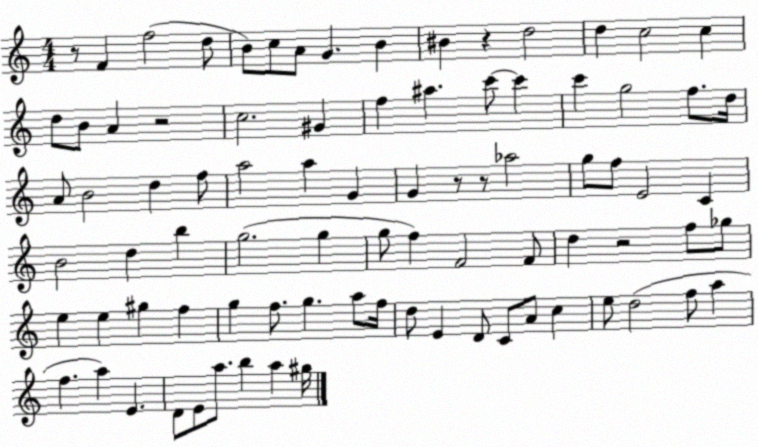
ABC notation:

X:1
T:
M:4/4
L:1/8
K:C
z F2 (f4 d | B) c A G3 B2 | ^B2 z2 d4 | d2 c4 c2 |
d B A2 z4 | c6 ^G2 | f2 ^a3 c'- c'2 | c'2 g4 f3/2 d/2 |
A B4 d2 f | a4 a2 G2 | G2 z z _a4 | g f E4 C2 |
B4 d2 b2 | (g6 g2 | g f2) F4 F | d2 z4 f _g |
e2 e2 ^g2 f2 | g2 f3/2 g3 a f/2 | d E2 D C A c2 | e (d4 f a2 |
f3 a2) E3 | D E a3/2 b2 a2 ^g/2 |]